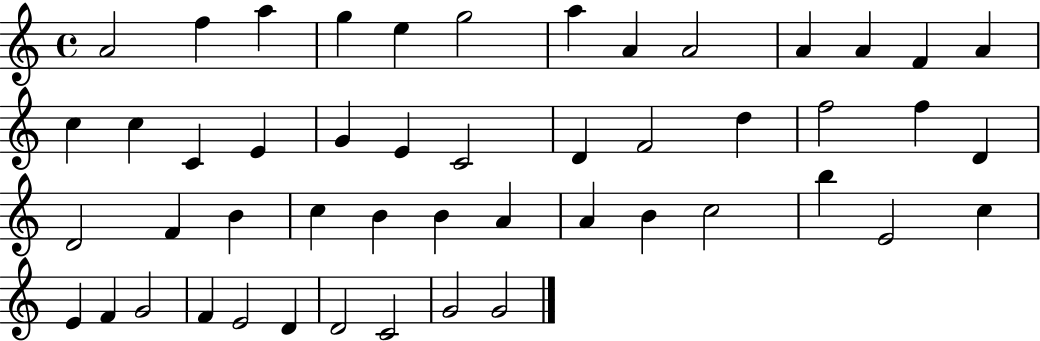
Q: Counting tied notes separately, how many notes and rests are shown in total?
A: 49